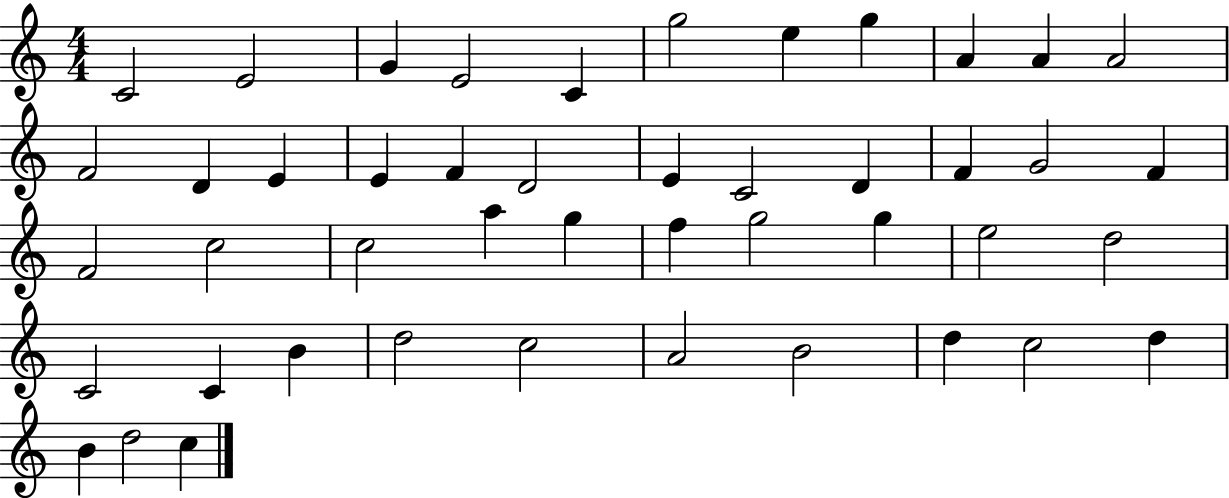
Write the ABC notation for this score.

X:1
T:
M:4/4
L:1/8
K:C
C4 E4 | G2 E4 C2 | g4 e2 g2 | A2 A2 A4 |
F4 D2 E2 | E2 F2 D4 | E2 C4 D2 | F2 G4 F2 |
F4 c4 | c4 a2 g2 | f2 g4 g2 | e4 d4 |
C4 C2 B2 | d4 c4 | A4 B4 | d2 c4 d2 |
B2 d4 c2 |]